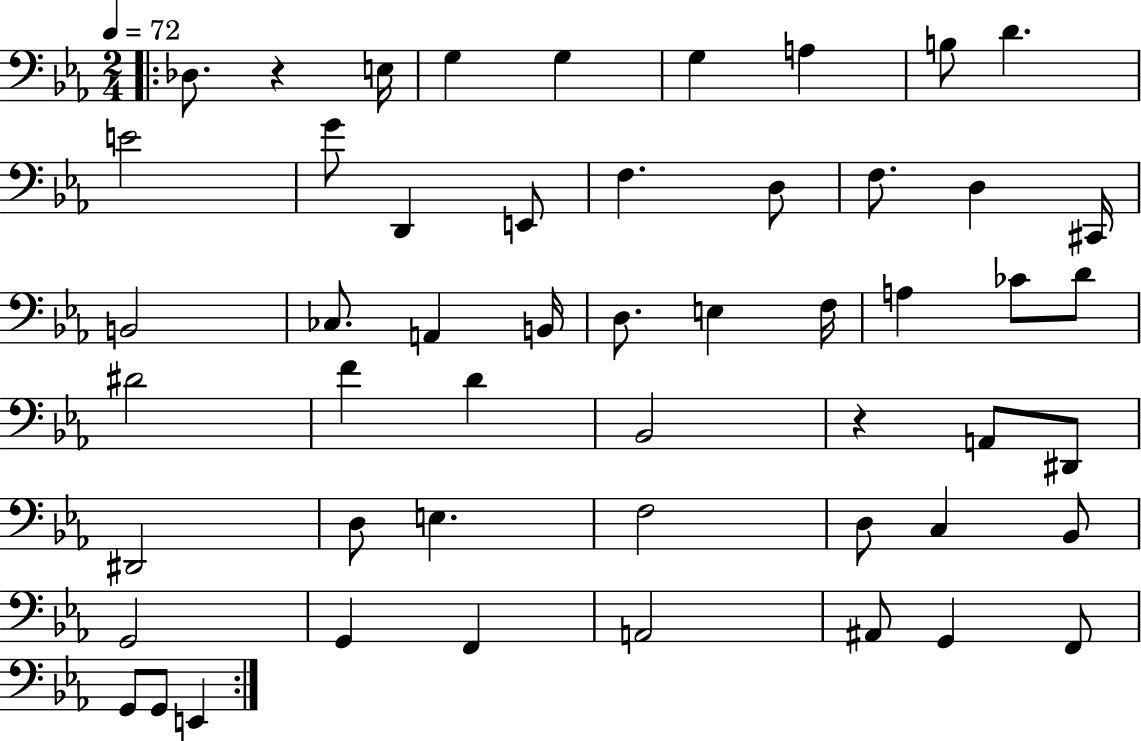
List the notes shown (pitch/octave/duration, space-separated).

Db3/e. R/q E3/s G3/q G3/q G3/q A3/q B3/e D4/q. E4/h G4/e D2/q E2/e F3/q. D3/e F3/e. D3/q C#2/s B2/h Cb3/e. A2/q B2/s D3/e. E3/q F3/s A3/q Cb4/e D4/e D#4/h F4/q D4/q Bb2/h R/q A2/e D#2/e D#2/h D3/e E3/q. F3/h D3/e C3/q Bb2/e G2/h G2/q F2/q A2/h A#2/e G2/q F2/e G2/e G2/e E2/q